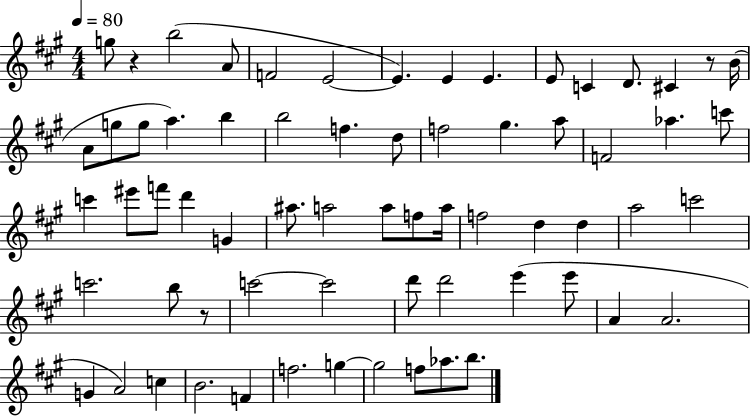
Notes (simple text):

G5/e R/q B5/h A4/e F4/h E4/h E4/q. E4/q E4/q. E4/e C4/q D4/e. C#4/q R/e B4/s A4/e G5/e G5/e A5/q. B5/q B5/h F5/q. D5/e F5/h G#5/q. A5/e F4/h Ab5/q. C6/e C6/q E#6/e F6/e D6/q G4/q A#5/e. A5/h A5/e F5/e A5/s F5/h D5/q D5/q A5/h C6/h C6/h. B5/e R/e C6/h C6/h D6/e D6/h E6/q E6/e A4/q A4/h. G4/q A4/h C5/q B4/h. F4/q F5/h. G5/q G5/h F5/e Ab5/e. B5/e.